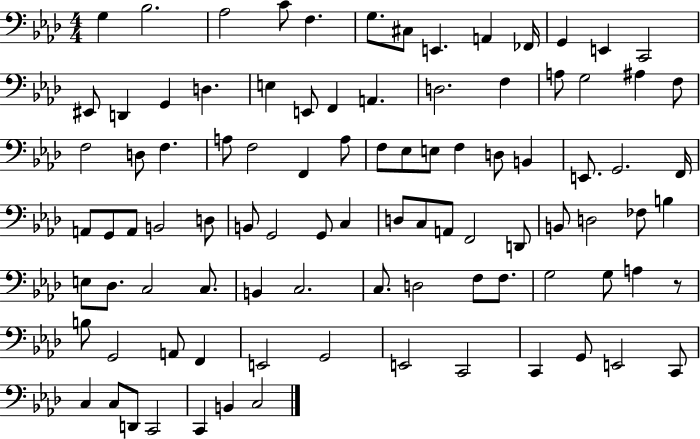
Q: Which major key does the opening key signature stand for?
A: Ab major